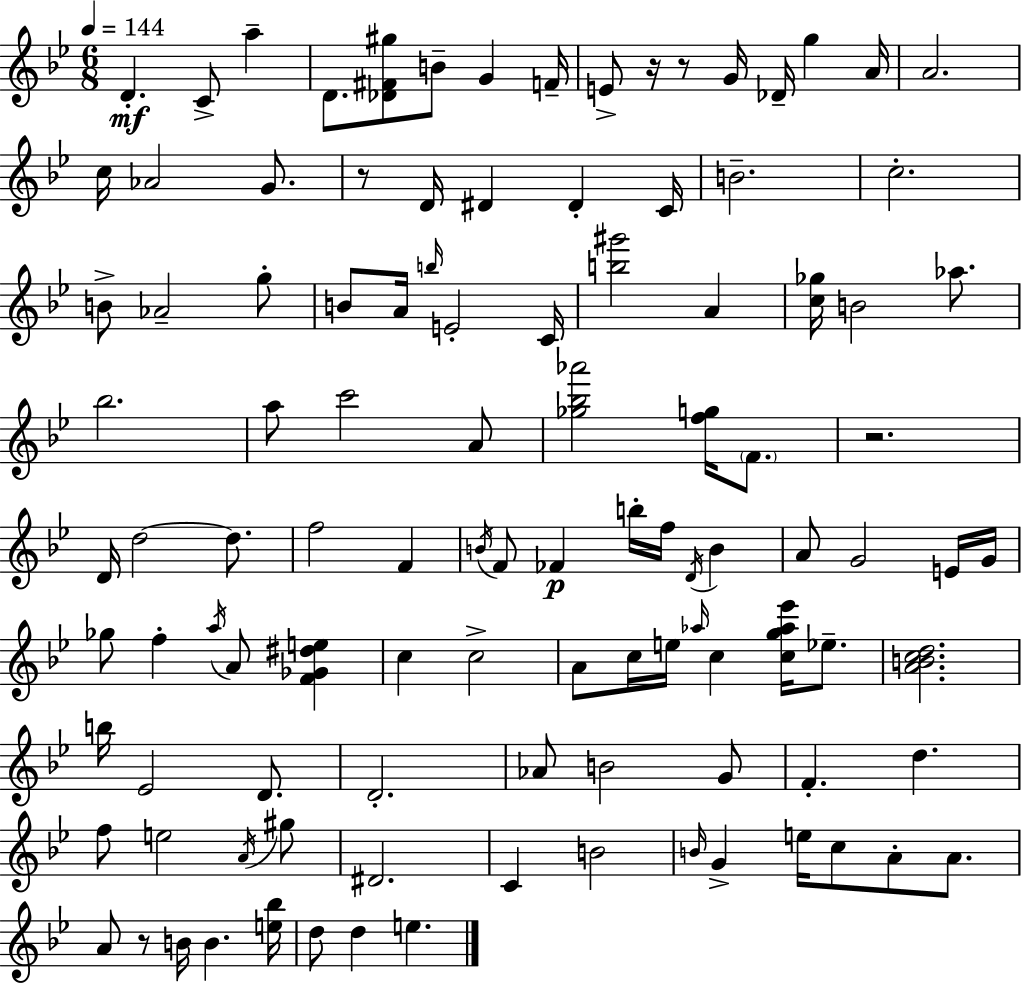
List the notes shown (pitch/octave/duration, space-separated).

D4/q. C4/e A5/q D4/e. [Db4,F#4,G#5]/e B4/e G4/q F4/s E4/e R/s R/e G4/s Db4/s G5/q A4/s A4/h. C5/s Ab4/h G4/e. R/e D4/s D#4/q D#4/q C4/s B4/h. C5/h. B4/e Ab4/h G5/e B4/e A4/s {B5/s} E4/h C4/s [B5,G#6]/h A4/q [C5,Gb5]/s B4/h Ab5/e. Bb5/h. A5/e C6/h A4/e [Gb5,Bb5,Ab6]/h [F5,G5]/s F4/e. R/h. D4/s D5/h D5/e. F5/h F4/q {B4/s} F4/e Fb4/q B5/s F5/s {D4/s} B4/q A4/e G4/h E4/s G4/s Gb5/e F5/q {A5/s} A4/e [F4,Gb4,D#5,E5]/q C5/q C5/h A4/e C5/s E5/s {Ab5/s} C5/q [C5,G5,Ab5,Eb6]/s Eb5/e. [A4,B4,C5,D5]/h. B5/s Eb4/h D4/e. D4/h. Ab4/e B4/h G4/e F4/q. D5/q. F5/e E5/h {A4/s} G#5/e D#4/h. C4/q B4/h {B4/s} G4/q E5/s C5/e A4/e A4/e. A4/e R/e B4/s B4/q. [E5,Bb5]/s D5/e D5/q E5/q.